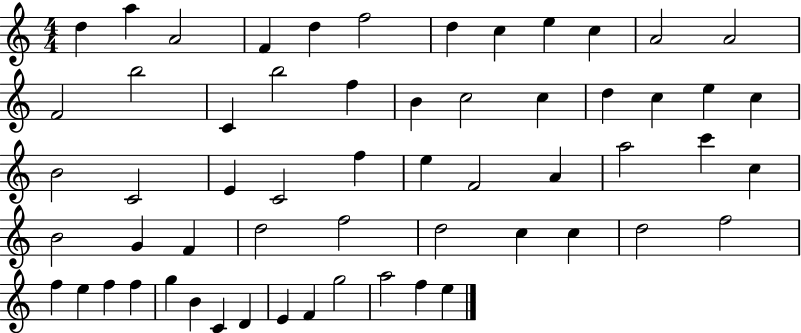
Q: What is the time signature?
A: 4/4